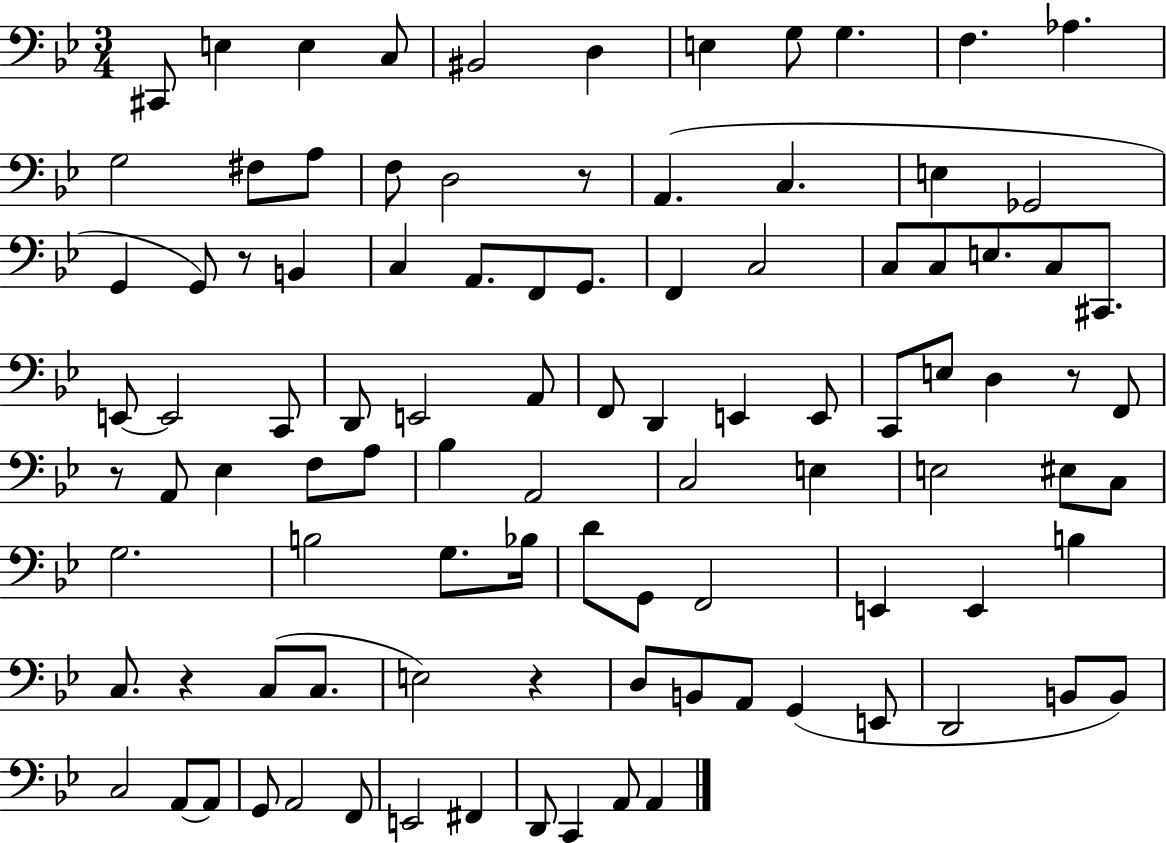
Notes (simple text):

C#2/e E3/q E3/q C3/e B#2/h D3/q E3/q G3/e G3/q. F3/q. Ab3/q. G3/h F#3/e A3/e F3/e D3/h R/e A2/q. C3/q. E3/q Gb2/h G2/q G2/e R/e B2/q C3/q A2/e. F2/e G2/e. F2/q C3/h C3/e C3/e E3/e. C3/e C#2/e. E2/e E2/h C2/e D2/e E2/h A2/e F2/e D2/q E2/q E2/e C2/e E3/e D3/q R/e F2/e R/e A2/e Eb3/q F3/e A3/e Bb3/q A2/h C3/h E3/q E3/h E#3/e C3/e G3/h. B3/h G3/e. Bb3/s D4/e G2/e F2/h E2/q E2/q B3/q C3/e. R/q C3/e C3/e. E3/h R/q D3/e B2/e A2/e G2/q E2/e D2/h B2/e B2/e C3/h A2/e A2/e G2/e A2/h F2/e E2/h F#2/q D2/e C2/q A2/e A2/q